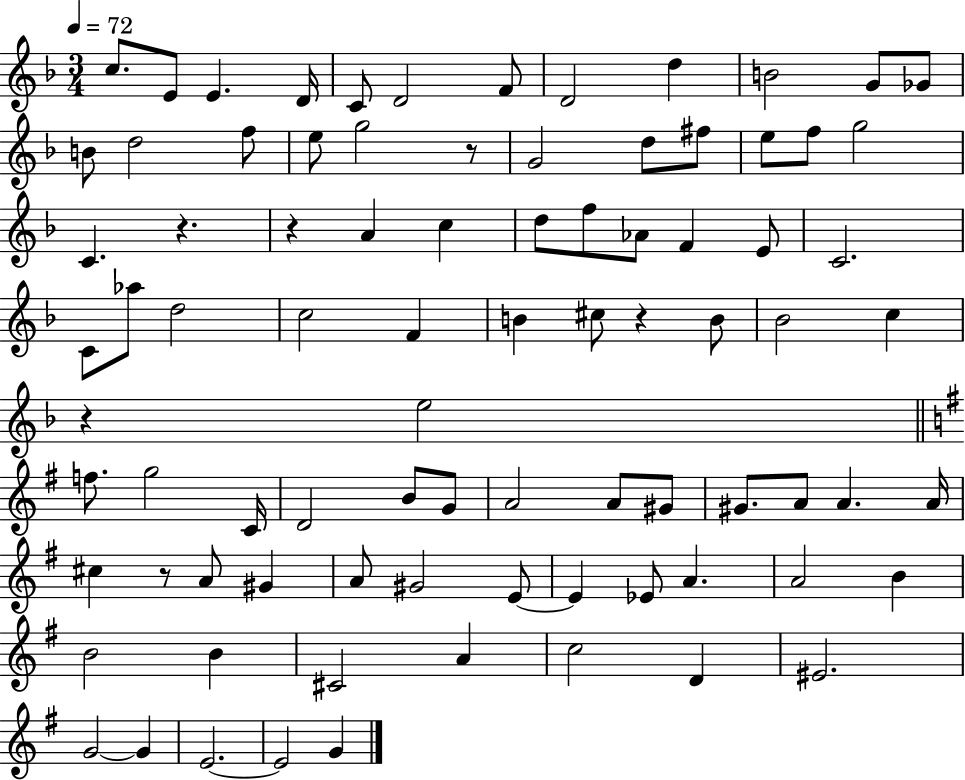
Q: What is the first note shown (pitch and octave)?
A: C5